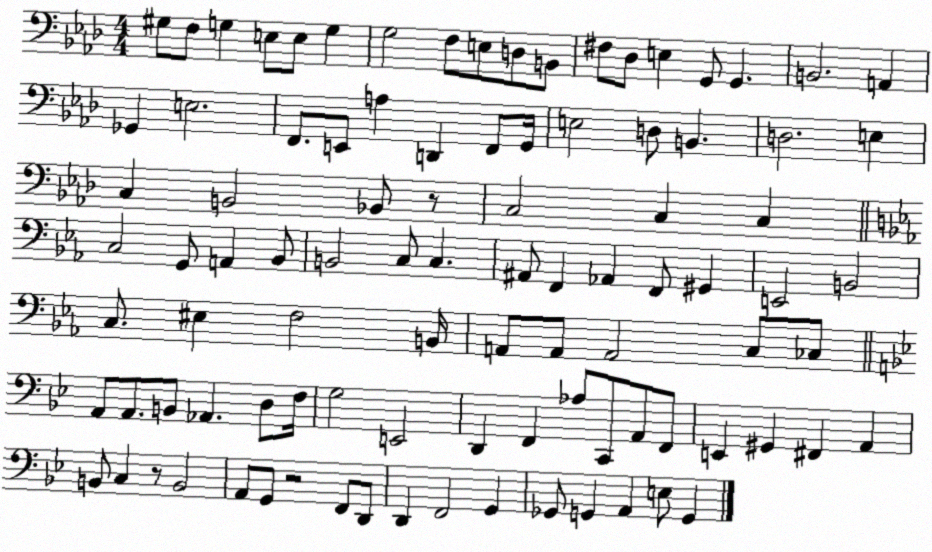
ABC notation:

X:1
T:
M:4/4
L:1/8
K:Ab clef=bass
^G, F, =G,2 =E, =E, =G,2 | G,4 F, =E, =D, =B,, | ^F, D, =E,2 G,, G,,3 | =B,,6 =A,,2 |
_G,,2 =E,6 | F,,3/2 =E,, =A,2 =D,,2 F,, G,,/2 | =E,4 =D, =B,,3 | =D,6 =E,2 |
C,2 =B,,4 _B,, z | C,4 C,2 C,2 ||
K:Eb clef=bass
C,4 G,, =A,,2 B,, | =B,,4 C, C,3 | ^A,, F,,2 _A,,2 F,, ^G,,2 | =E,,4 =B,,4 |
C,3/2 ^E,2 F,4 =B,,/2 | =A,, =A,, =A,,4 C, _C, ||
K:Bb clef=bass
A,, A,,3/2 =B,, _A,,3 D, F,/2 | G,4 =E,,4 | D,,2 F,,2 _A, C,, =A,, F,, | =E,,2 ^G,,2 ^F,,2 A,,2 |
=B,, C,2 z =B,,4 | A,, G,, z4 F,, D,, | D,,2 F,,4 G,,2 | _G,, =G,,2 A,,2 =E, =G,,2 |]